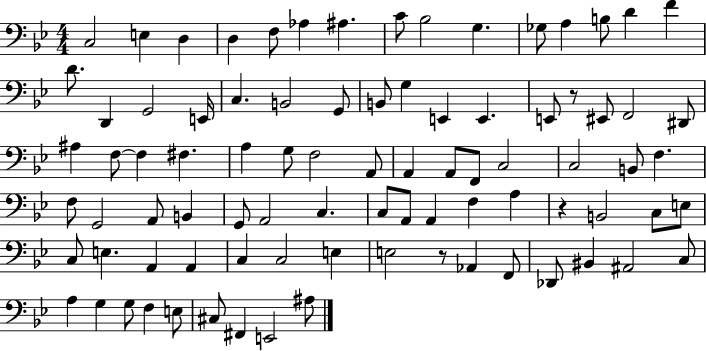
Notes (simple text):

C3/h E3/q D3/q D3/q F3/e Ab3/q A#3/q. C4/e Bb3/h G3/q. Gb3/e A3/q B3/e D4/q F4/q D4/e. D2/q G2/h E2/s C3/q. B2/h G2/e B2/e G3/q E2/q E2/q. E2/e R/e E#2/e F2/h D#2/e A#3/q F3/e F3/q F#3/q. A3/q G3/e F3/h A2/e A2/q A2/e F2/e C3/h C3/h B2/e F3/q. F3/e G2/h A2/e B2/q G2/e A2/h C3/q. C3/e A2/e A2/q F3/q A3/q R/q B2/h C3/e E3/e C3/e E3/q. A2/q A2/q C3/q C3/h E3/q E3/h R/e Ab2/q F2/e Db2/e B#2/q A#2/h C3/e A3/q G3/q G3/e F3/q E3/e C#3/e F#2/q E2/h A#3/e